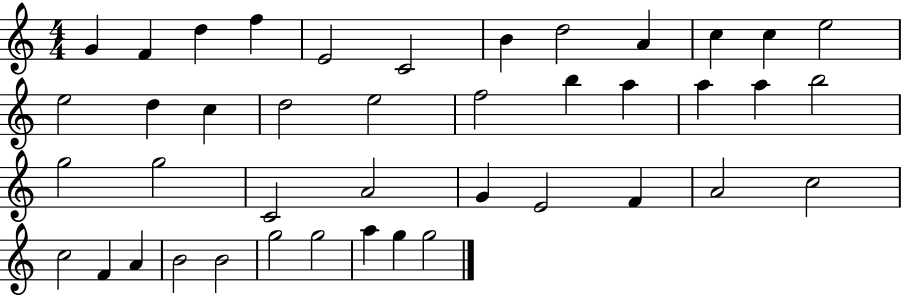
{
  \clef treble
  \numericTimeSignature
  \time 4/4
  \key c \major
  g'4 f'4 d''4 f''4 | e'2 c'2 | b'4 d''2 a'4 | c''4 c''4 e''2 | \break e''2 d''4 c''4 | d''2 e''2 | f''2 b''4 a''4 | a''4 a''4 b''2 | \break g''2 g''2 | c'2 a'2 | g'4 e'2 f'4 | a'2 c''2 | \break c''2 f'4 a'4 | b'2 b'2 | g''2 g''2 | a''4 g''4 g''2 | \break \bar "|."
}